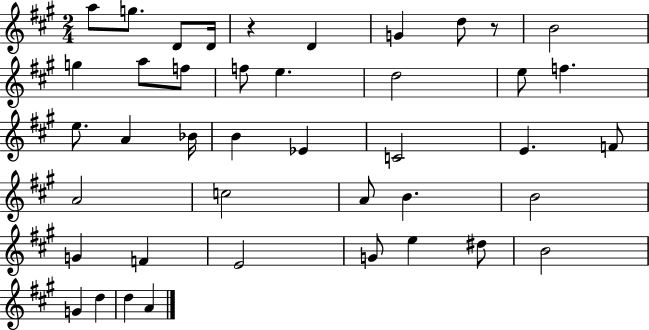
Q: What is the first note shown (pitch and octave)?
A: A5